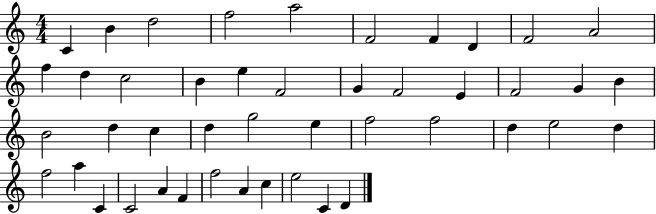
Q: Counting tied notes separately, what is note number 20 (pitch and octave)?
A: F4